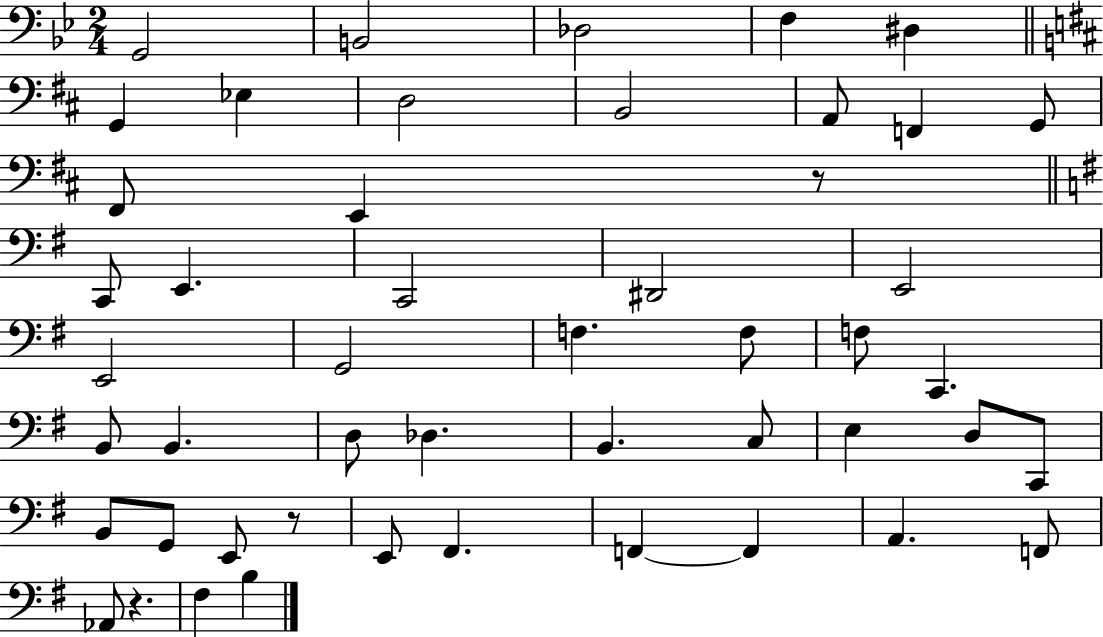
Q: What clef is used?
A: bass